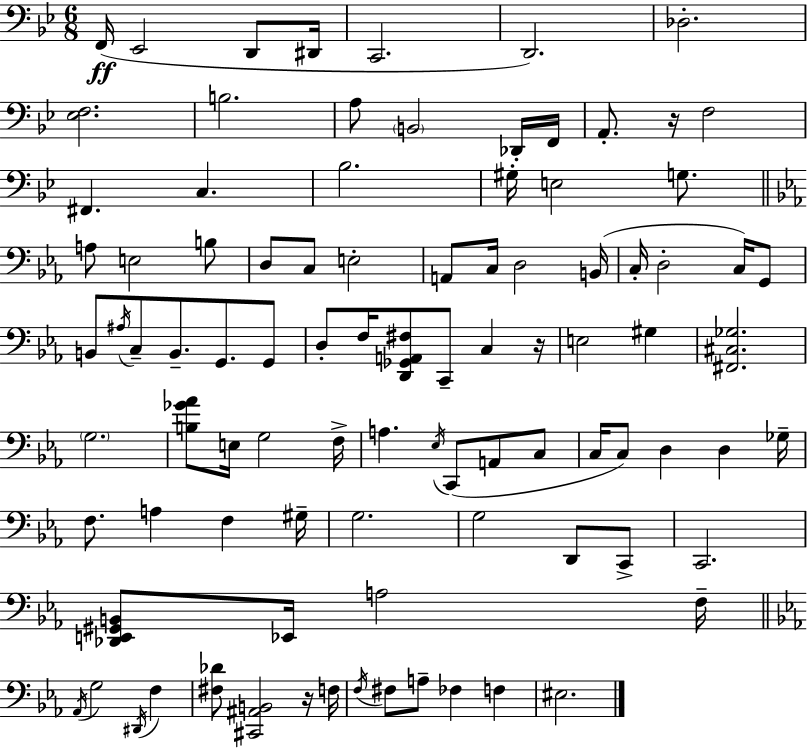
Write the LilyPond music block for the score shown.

{
  \clef bass
  \numericTimeSignature
  \time 6/8
  \key bes \major
  f,16(\ff ees,2 d,8 dis,16 | c,2. | d,2.) | des2.-. | \break <ees f>2. | b2. | a8 \parenthesize b,2 des,16-. f,16 | a,8.-. r16 f2 | \break fis,4. c4. | bes2. | gis16-. e2 g8. | \bar "||" \break \key ees \major a8 e2 b8 | d8 c8 e2-. | a,8 c16 d2 b,16( | c16-. d2-. c16) g,8 | \break b,8 \acciaccatura { ais16 } c8-- b,8.-- g,8. g,8 | d8-. f16 <d, ges, a, fis>8 c,8-- c4 r16 | e2 gis4 | <fis, cis ges>2. | \break \parenthesize g2. | <b ges' aes'>8 e16 g2 f16-> | a4. \acciaccatura { ees16 }( c,8 a,8 c8 | c16 c8) d4 d4 ges16-- | \break f8. a4 f4 gis16-- | g2. | g2 d,8 c,8-> | c,2. | \break <des, e, gis, b,>8 ees,16 a2 f16-- | \bar "||" \break \key ees \major \acciaccatura { aes,16 } g2 \acciaccatura { dis,16 } f4 | <fis des'>8 <cis, ais, b,>2 r16 f16 | \acciaccatura { f16 } fis8 a8-- fes4 f4 | eis2. | \break \bar "|."
}